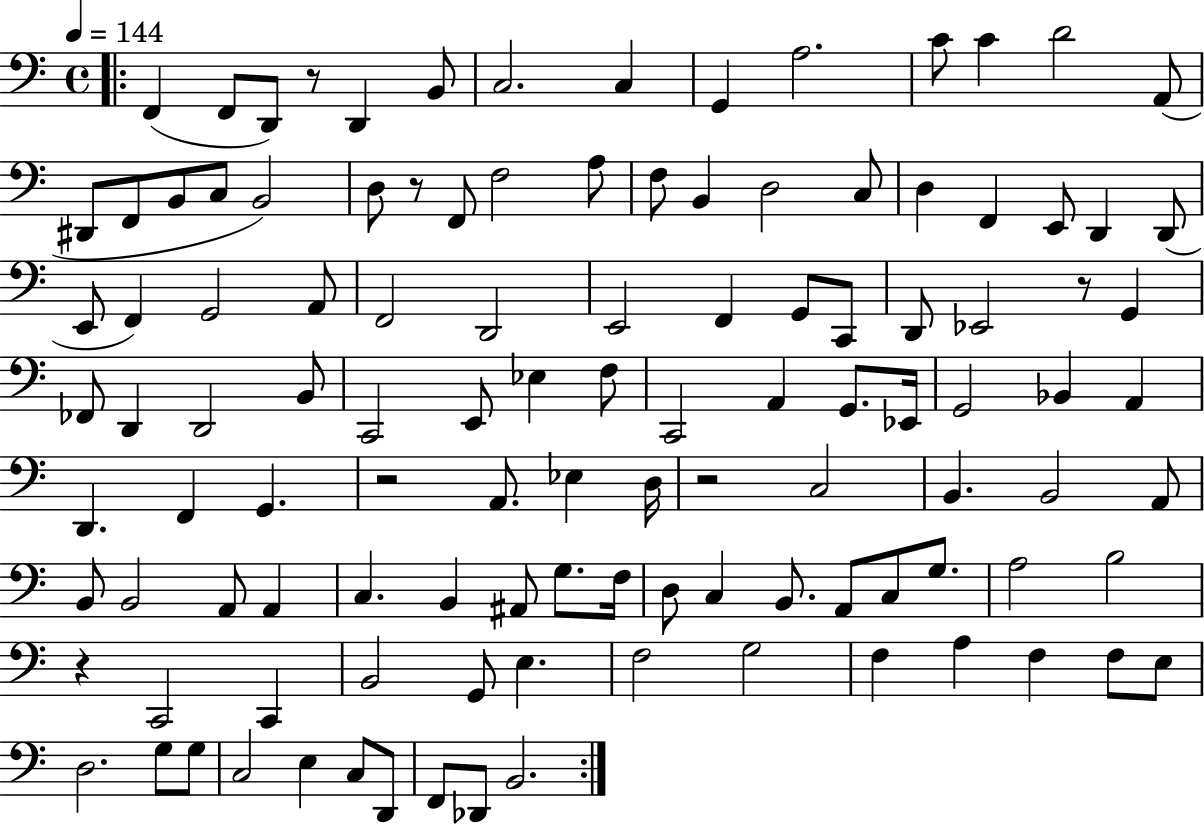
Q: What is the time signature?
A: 4/4